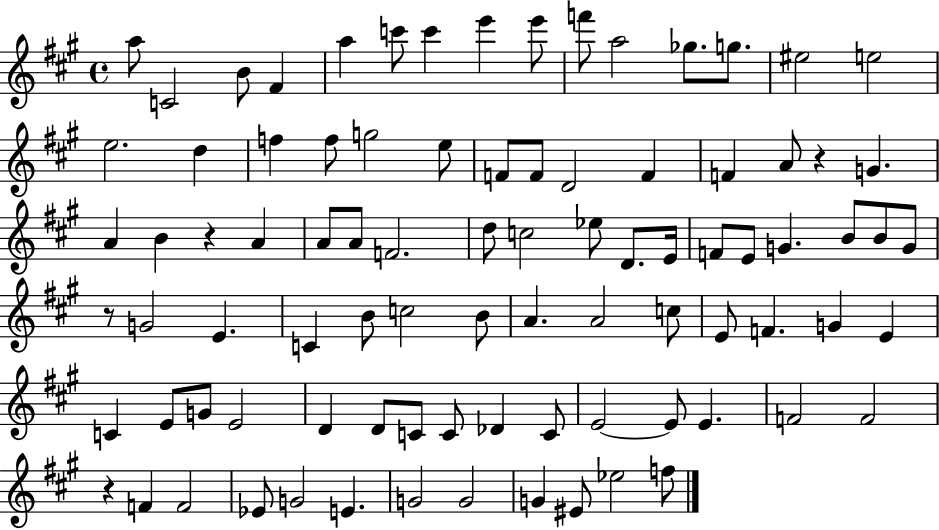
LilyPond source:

{
  \clef treble
  \time 4/4
  \defaultTimeSignature
  \key a \major
  a''8 c'2 b'8 fis'4 | a''4 c'''8 c'''4 e'''4 e'''8 | f'''8 a''2 ges''8. g''8. | eis''2 e''2 | \break e''2. d''4 | f''4 f''8 g''2 e''8 | f'8 f'8 d'2 f'4 | f'4 a'8 r4 g'4. | \break a'4 b'4 r4 a'4 | a'8 a'8 f'2. | d''8 c''2 ees''8 d'8. e'16 | f'8 e'8 g'4. b'8 b'8 g'8 | \break r8 g'2 e'4. | c'4 b'8 c''2 b'8 | a'4. a'2 c''8 | e'8 f'4. g'4 e'4 | \break c'4 e'8 g'8 e'2 | d'4 d'8 c'8 c'8 des'4 c'8 | e'2~ e'8 e'4. | f'2 f'2 | \break r4 f'4 f'2 | ees'8 g'2 e'4. | g'2 g'2 | g'4 eis'8 ees''2 f''8 | \break \bar "|."
}